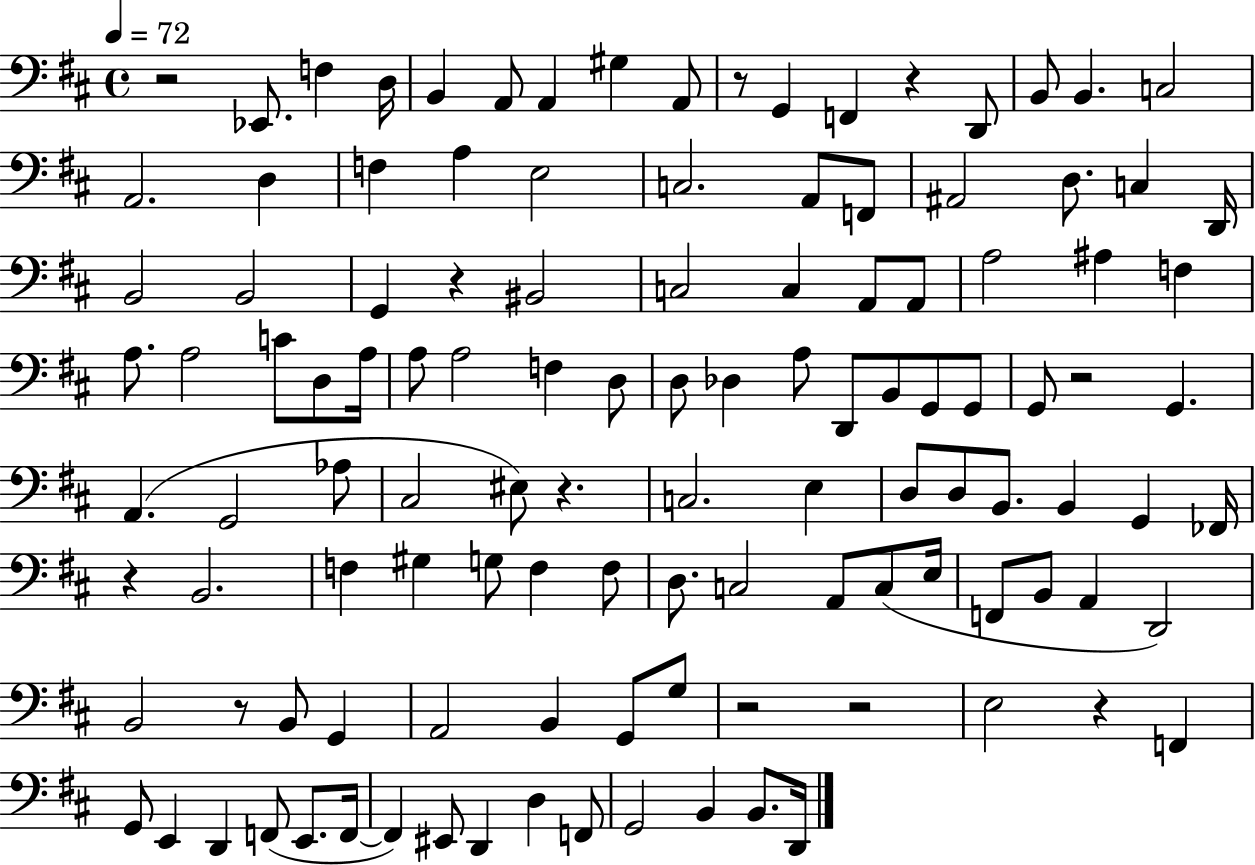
R/h Eb2/e. F3/q D3/s B2/q A2/e A2/q G#3/q A2/e R/e G2/q F2/q R/q D2/e B2/e B2/q. C3/h A2/h. D3/q F3/q A3/q E3/h C3/h. A2/e F2/e A#2/h D3/e. C3/q D2/s B2/h B2/h G2/q R/q B#2/h C3/h C3/q A2/e A2/e A3/h A#3/q F3/q A3/e. A3/h C4/e D3/e A3/s A3/e A3/h F3/q D3/e D3/e Db3/q A3/e D2/e B2/e G2/e G2/e G2/e R/h G2/q. A2/q. G2/h Ab3/e C#3/h E#3/e R/q. C3/h. E3/q D3/e D3/e B2/e. B2/q G2/q Fb2/s R/q B2/h. F3/q G#3/q G3/e F3/q F3/e D3/e. C3/h A2/e C3/e E3/s F2/e B2/e A2/q D2/h B2/h R/e B2/e G2/q A2/h B2/q G2/e G3/e R/h R/h E3/h R/q F2/q G2/e E2/q D2/q F2/e E2/e. F2/s F2/q E#2/e D2/q D3/q F2/e G2/h B2/q B2/e. D2/s